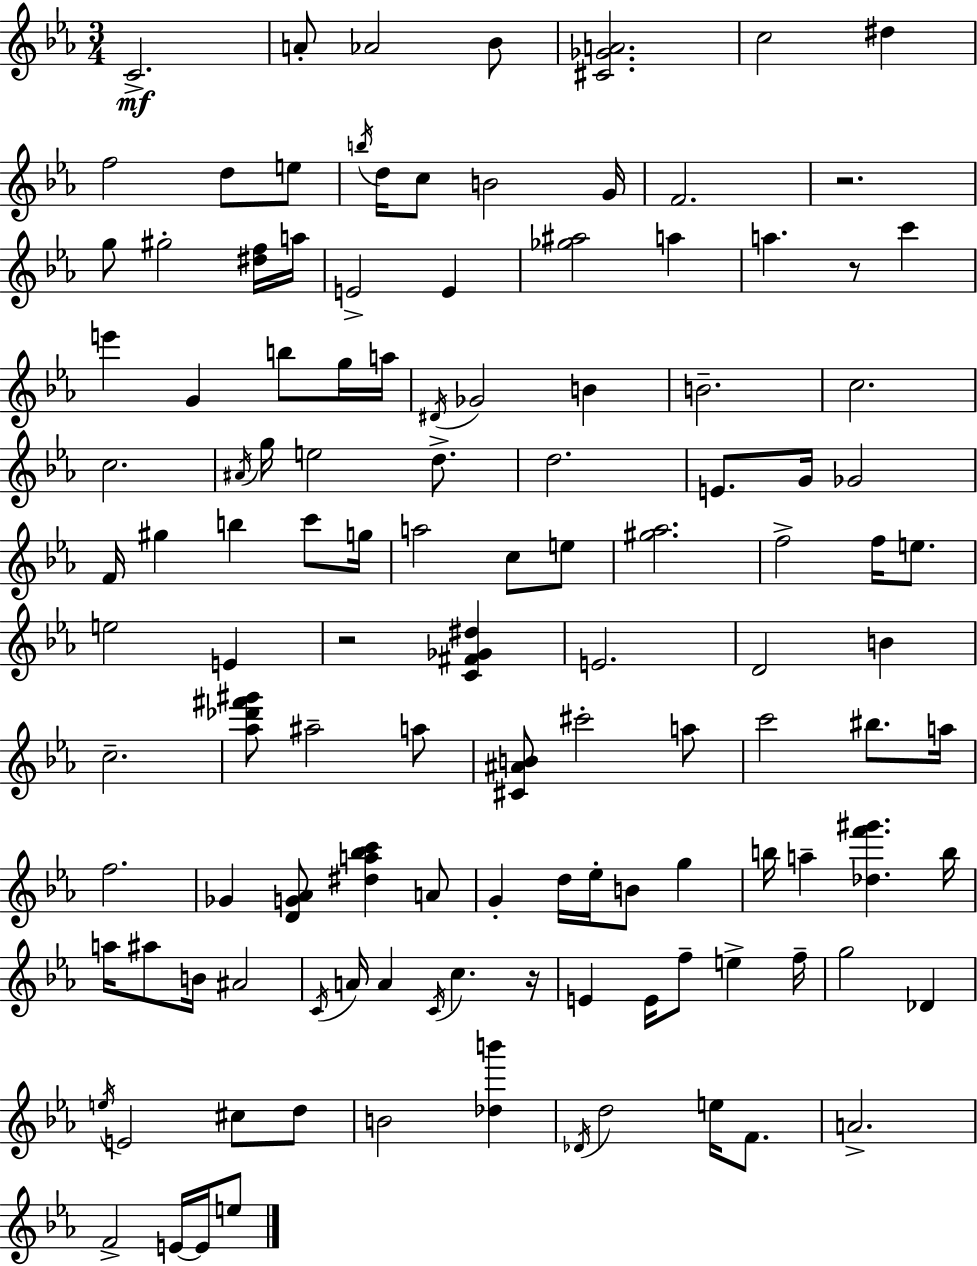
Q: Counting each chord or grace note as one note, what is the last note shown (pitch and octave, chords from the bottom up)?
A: E5